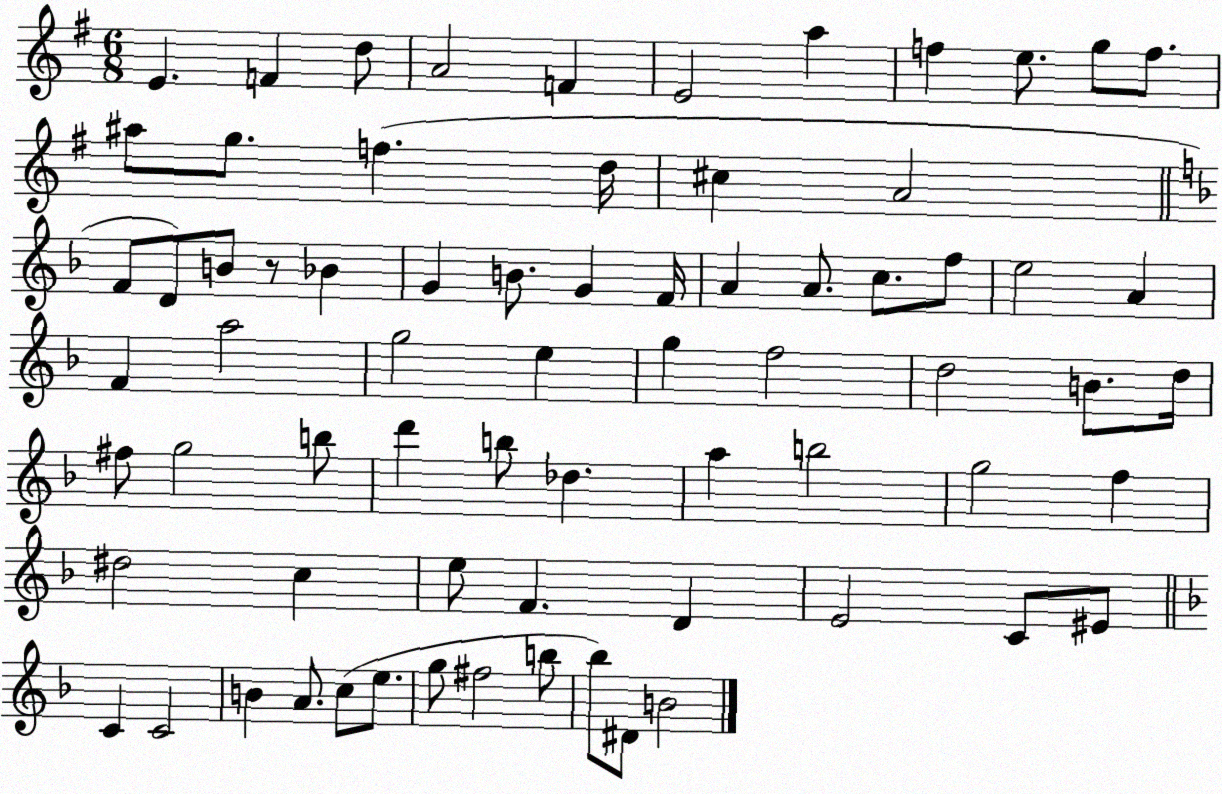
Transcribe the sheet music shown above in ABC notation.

X:1
T:
M:6/8
L:1/8
K:G
E3 =F2 d | A4 =F2 | E4 a2 | =f2 e3/2 g =f3/2 |
^a g3/2 (=f3 d/2 | ^c2 A4 ||
K:Dm
F D) =B z _B2 | G2 =B3/2 G2 F/2 | A2 A3/2 c3/2 f | e4 A2 |
F2 a4 | g4 e2 | g2 f4 | d4 =B3/2 d/2 |
^f g4 =b | d'2 =b _d3 | a2 =b4 | g4 f2 |
^d4 c2 | e F3 D2 | E4 C ^E ||
K:F
C2 C4 | =B2 A3/2 (c e3/2 | g ^f4 =b | b) ^D =B4 |]